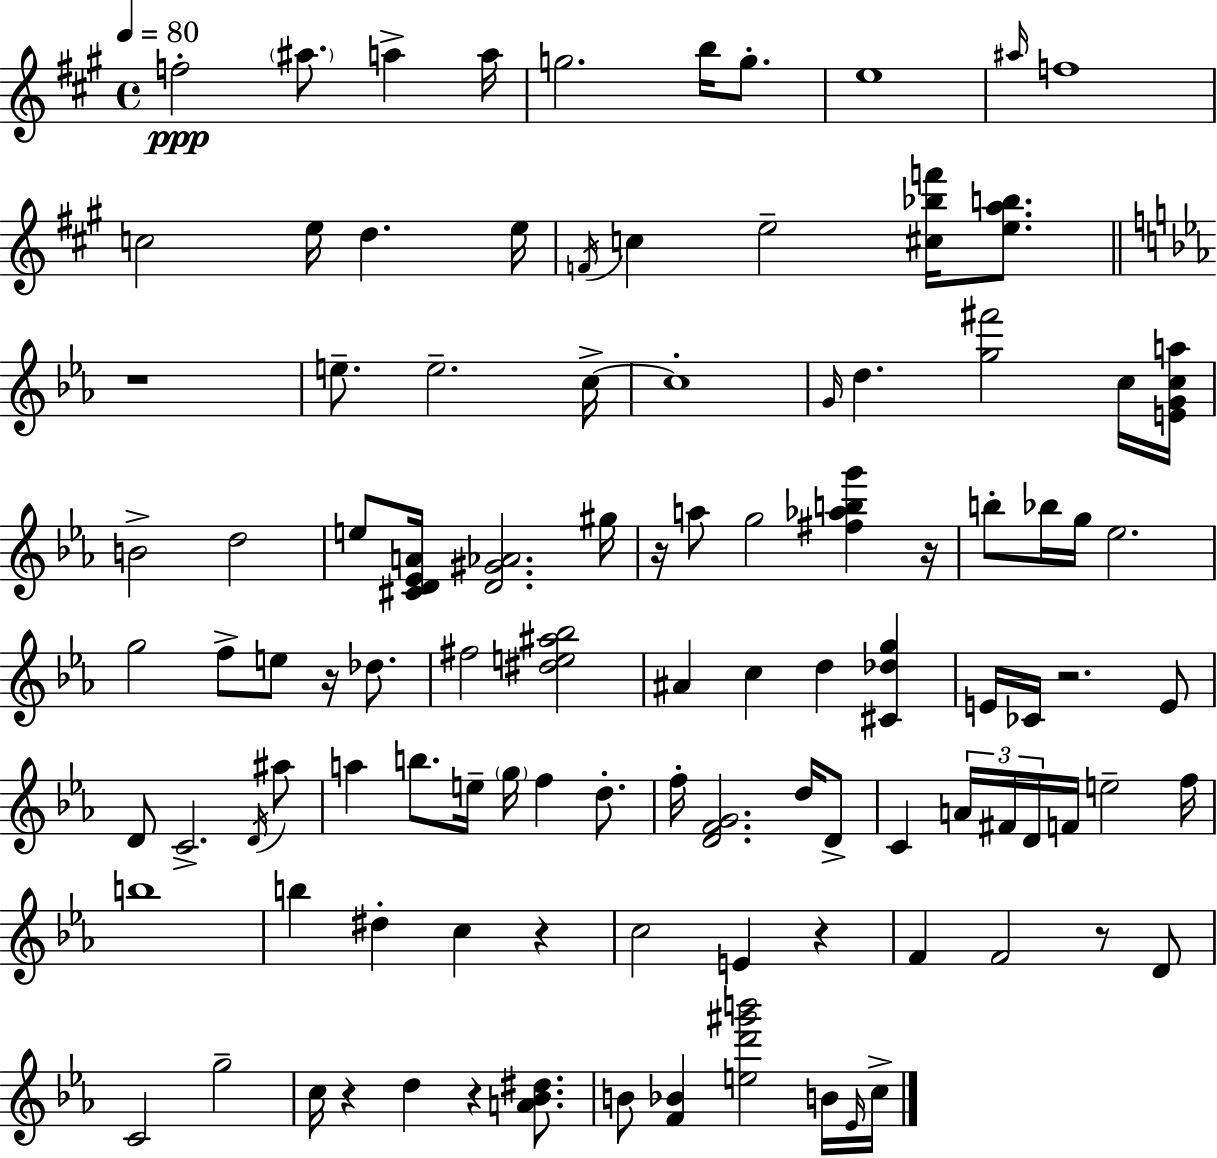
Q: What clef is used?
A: treble